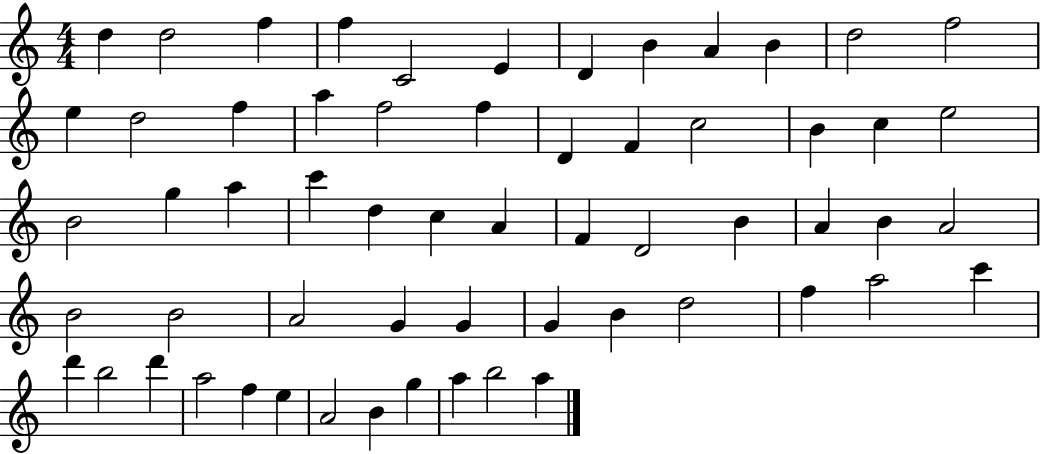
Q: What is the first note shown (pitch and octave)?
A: D5